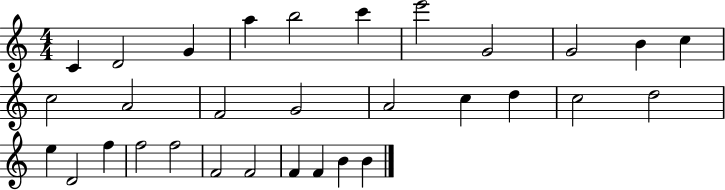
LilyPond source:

{
  \clef treble
  \numericTimeSignature
  \time 4/4
  \key c \major
  c'4 d'2 g'4 | a''4 b''2 c'''4 | e'''2 g'2 | g'2 b'4 c''4 | \break c''2 a'2 | f'2 g'2 | a'2 c''4 d''4 | c''2 d''2 | \break e''4 d'2 f''4 | f''2 f''2 | f'2 f'2 | f'4 f'4 b'4 b'4 | \break \bar "|."
}